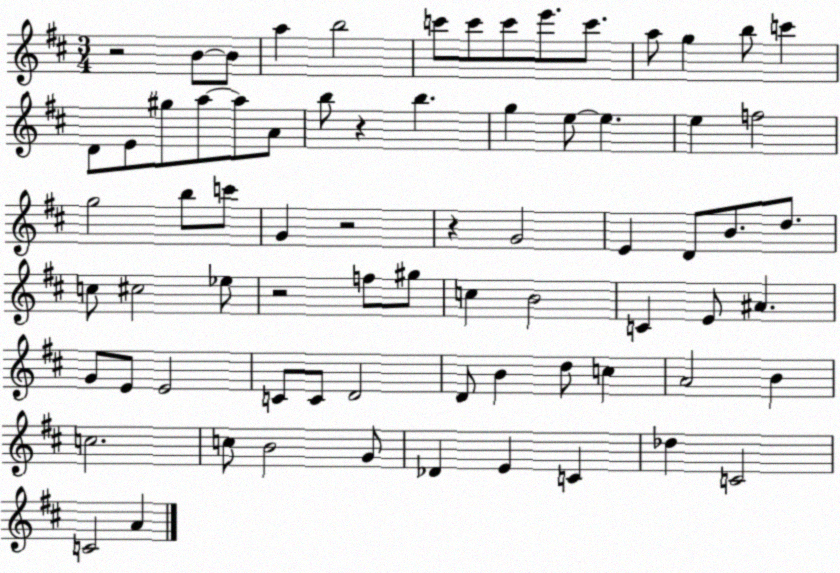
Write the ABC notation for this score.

X:1
T:
M:3/4
L:1/8
K:D
z4 B- B | a2 b4 | =c' =c' =c' e'3/2 =c'3/2 | a g2 b =c'2 |
D E ^g a- a A | b z2 b3 | g2 e- e3 | e2 =f4 |
g4 b =c' | G2 z4 | z2 G4 | E2 D B3/2 d3/2 |
=c ^c4 _e | z4 =f ^g | =c2 B4 | =C2 E ^A3 |
G E E4 | =C =C D4 | D B2 d =c2 | A4 B2 |
=c6 | =c B4 G | _D2 E2 =C2 | _d2 =C4 |
=C4 A2 |]